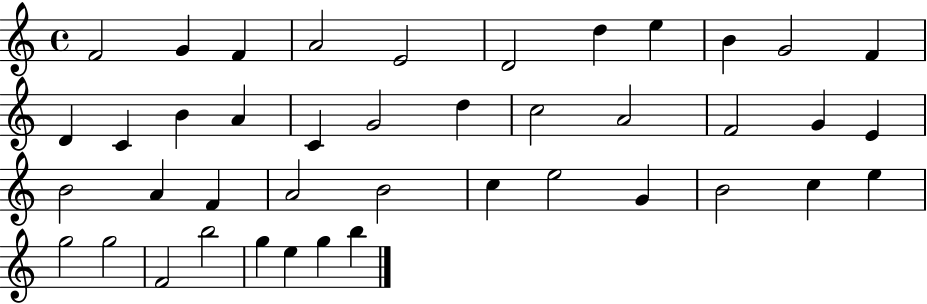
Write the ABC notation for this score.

X:1
T:
M:C
L:1/8
K:C
F4 G2 F2 | A4 E4 | D4 d2 e2 | B2 G4 F2 |
D2 C2 B2 A2 | C2 G4 d2 | c4 A4 | F4 G2 E2 |
B4 A2 F2 | A4 B4 | c2 e4 G2 | B4 c2 e2 |
g4 g4 | F4 b4 | g2 e2 g2 b2 |]